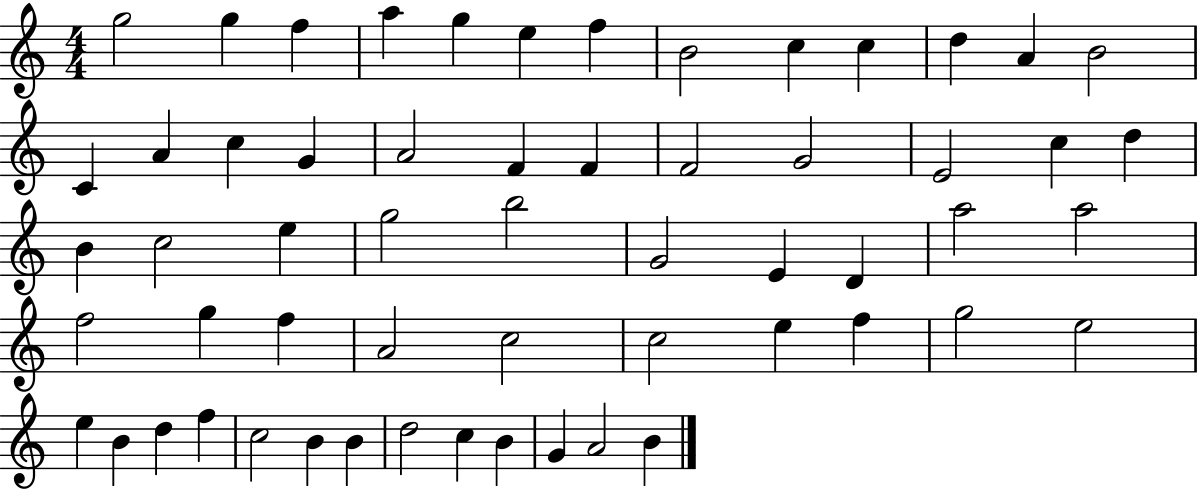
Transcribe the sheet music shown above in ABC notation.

X:1
T:
M:4/4
L:1/8
K:C
g4 g2 f2 | a2 g2 e2 f2 | B4 c2 c2 | d2 A2 B4 |
C2 A2 c2 G2 | A4 F2 F2 | F4 G4 | E4 c2 d2 |
B2 c4 e2 | g4 b4 | G4 E2 D2 | a4 a4 |
f4 g2 f2 | A4 c4 | c4 e2 f2 | g4 e4 |
e2 B2 d2 f2 | c4 B2 B2 | d4 c2 B2 | G2 A4 B2 |]